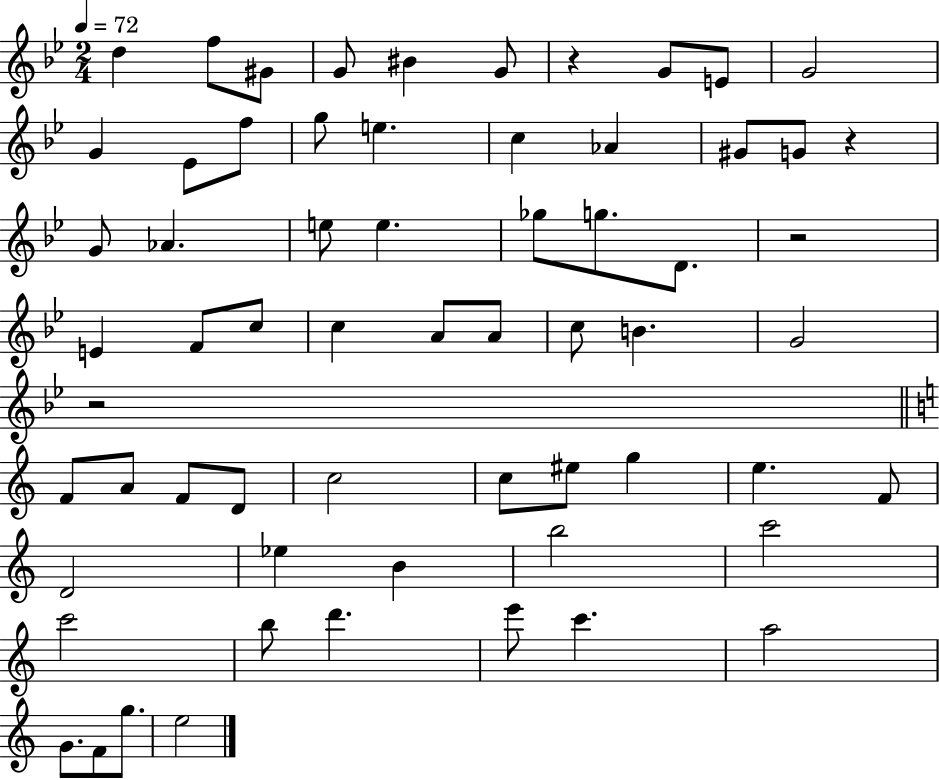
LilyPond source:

{
  \clef treble
  \numericTimeSignature
  \time 2/4
  \key bes \major
  \tempo 4 = 72
  d''4 f''8 gis'8 | g'8 bis'4 g'8 | r4 g'8 e'8 | g'2 | \break g'4 ees'8 f''8 | g''8 e''4. | c''4 aes'4 | gis'8 g'8 r4 | \break g'8 aes'4. | e''8 e''4. | ges''8 g''8. d'8. | r2 | \break e'4 f'8 c''8 | c''4 a'8 a'8 | c''8 b'4. | g'2 | \break r2 | \bar "||" \break \key c \major f'8 a'8 f'8 d'8 | c''2 | c''8 eis''8 g''4 | e''4. f'8 | \break d'2 | ees''4 b'4 | b''2 | c'''2 | \break c'''2 | b''8 d'''4. | e'''8 c'''4. | a''2 | \break g'8. f'8 g''8. | e''2 | \bar "|."
}